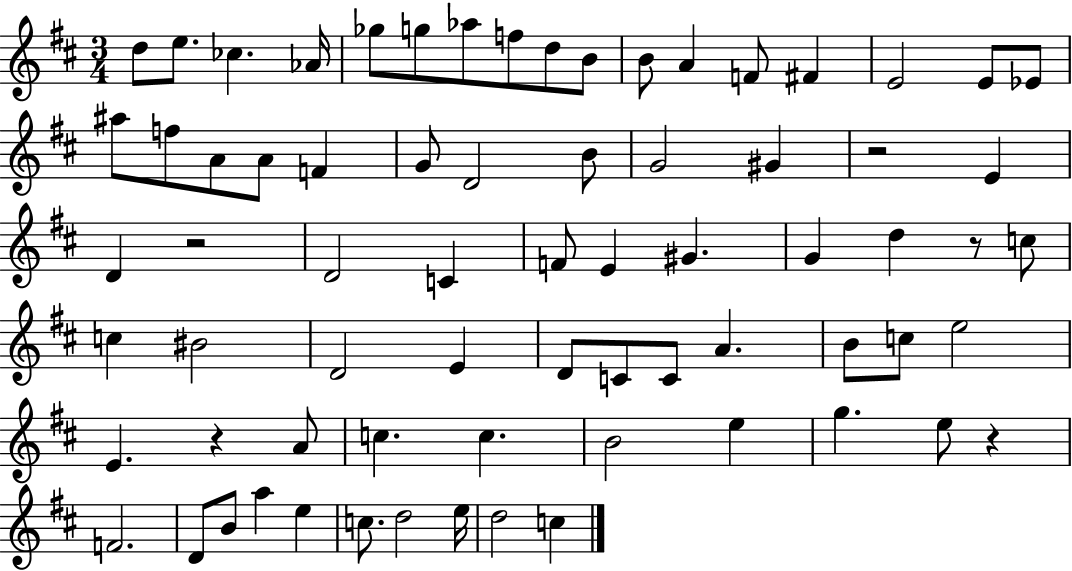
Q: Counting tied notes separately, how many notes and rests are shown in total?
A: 71